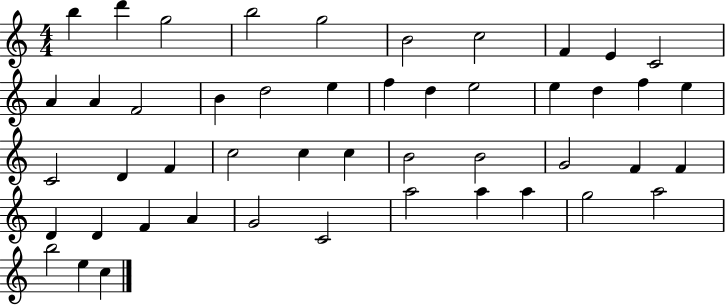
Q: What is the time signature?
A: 4/4